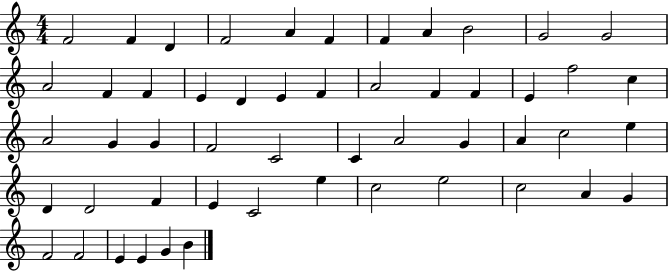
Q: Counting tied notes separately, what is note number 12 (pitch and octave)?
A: A4